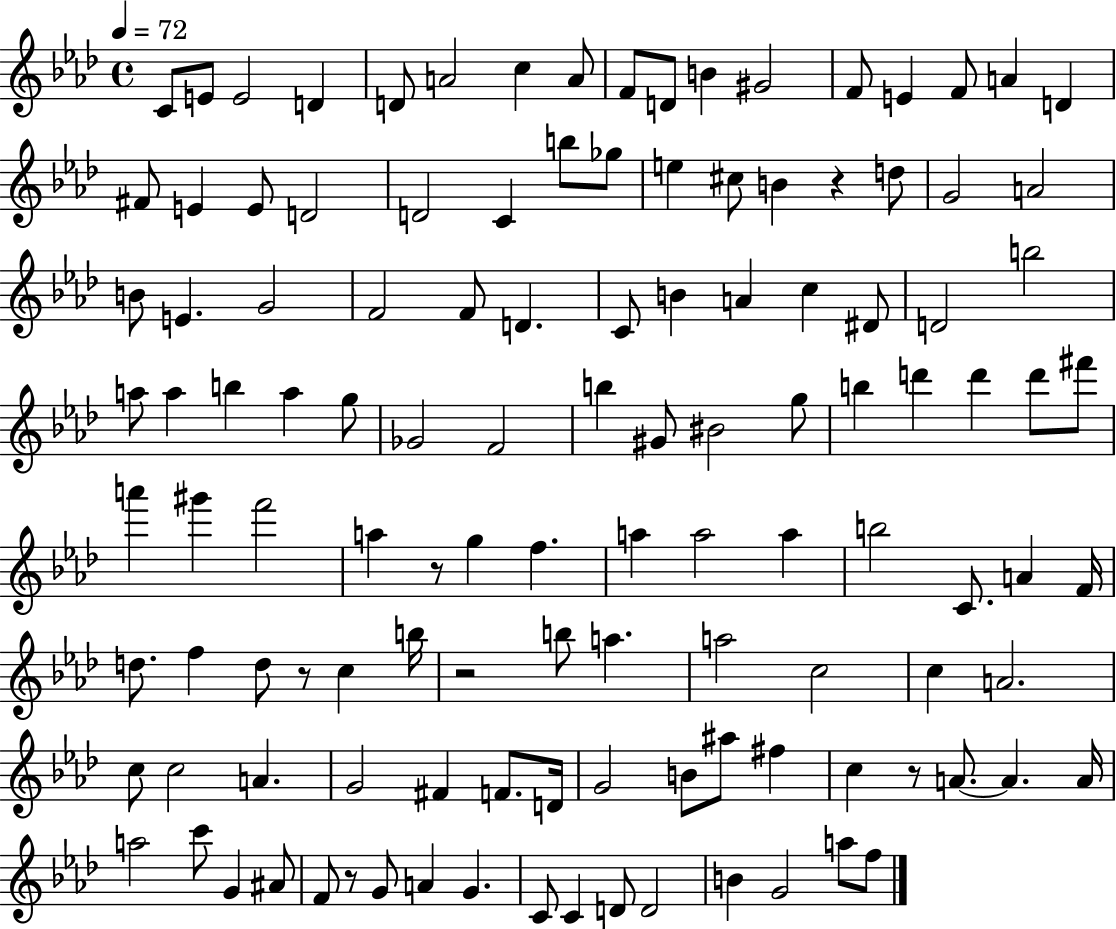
C4/e E4/e E4/h D4/q D4/e A4/h C5/q A4/e F4/e D4/e B4/q G#4/h F4/e E4/q F4/e A4/q D4/q F#4/e E4/q E4/e D4/h D4/h C4/q B5/e Gb5/e E5/q C#5/e B4/q R/q D5/e G4/h A4/h B4/e E4/q. G4/h F4/h F4/e D4/q. C4/e B4/q A4/q C5/q D#4/e D4/h B5/h A5/e A5/q B5/q A5/q G5/e Gb4/h F4/h B5/q G#4/e B#4/h G5/e B5/q D6/q D6/q D6/e F#6/e A6/q G#6/q F6/h A5/q R/e G5/q F5/q. A5/q A5/h A5/q B5/h C4/e. A4/q F4/s D5/e. F5/q D5/e R/e C5/q B5/s R/h B5/e A5/q. A5/h C5/h C5/q A4/h. C5/e C5/h A4/q. G4/h F#4/q F4/e. D4/s G4/h B4/e A#5/e F#5/q C5/q R/e A4/e. A4/q. A4/s A5/h C6/e G4/q A#4/e F4/e R/e G4/e A4/q G4/q. C4/e C4/q D4/e D4/h B4/q G4/h A5/e F5/e